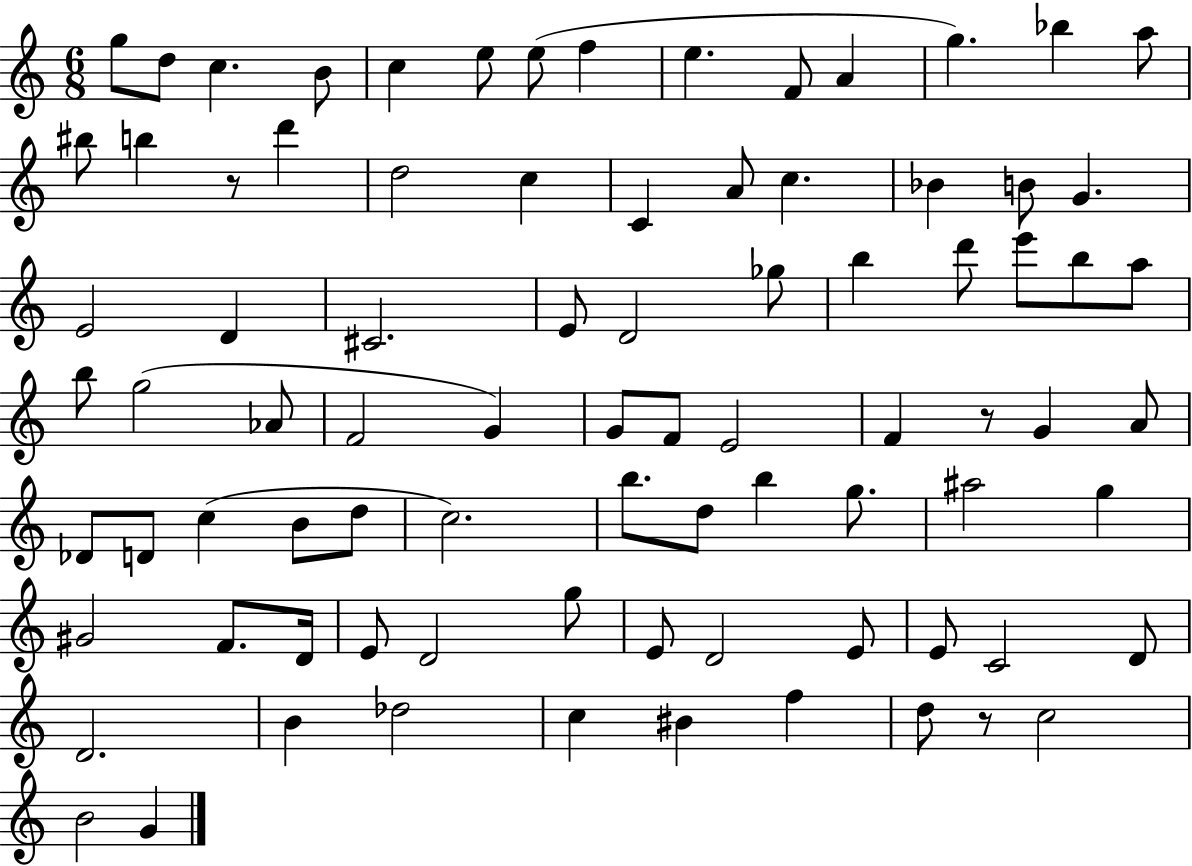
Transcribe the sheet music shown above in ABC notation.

X:1
T:
M:6/8
L:1/8
K:C
g d c3 B | c2 e (e f2 | e3 F A2 | g3) _b2 a |
^b =b2 z d'2 | d4 c2 | C2 A c3 | _B2 =B G3 |
E4 D2 | ^C6 | E D4 _g | b2 d' e' b a |
b (g4 _A | F4 G2) | G F E4 | F2 z G2 A |
_D =D (c2 B =d | c6) | b3/2 d b2 g3/2 | ^a4 g2 |
^G4 F3/2 D/2 | E D4 g | E D4 E | E C4 D |
D6 | B2 _d4 | c2 ^B2 f2 | d z c4 |
B4 G2 |]